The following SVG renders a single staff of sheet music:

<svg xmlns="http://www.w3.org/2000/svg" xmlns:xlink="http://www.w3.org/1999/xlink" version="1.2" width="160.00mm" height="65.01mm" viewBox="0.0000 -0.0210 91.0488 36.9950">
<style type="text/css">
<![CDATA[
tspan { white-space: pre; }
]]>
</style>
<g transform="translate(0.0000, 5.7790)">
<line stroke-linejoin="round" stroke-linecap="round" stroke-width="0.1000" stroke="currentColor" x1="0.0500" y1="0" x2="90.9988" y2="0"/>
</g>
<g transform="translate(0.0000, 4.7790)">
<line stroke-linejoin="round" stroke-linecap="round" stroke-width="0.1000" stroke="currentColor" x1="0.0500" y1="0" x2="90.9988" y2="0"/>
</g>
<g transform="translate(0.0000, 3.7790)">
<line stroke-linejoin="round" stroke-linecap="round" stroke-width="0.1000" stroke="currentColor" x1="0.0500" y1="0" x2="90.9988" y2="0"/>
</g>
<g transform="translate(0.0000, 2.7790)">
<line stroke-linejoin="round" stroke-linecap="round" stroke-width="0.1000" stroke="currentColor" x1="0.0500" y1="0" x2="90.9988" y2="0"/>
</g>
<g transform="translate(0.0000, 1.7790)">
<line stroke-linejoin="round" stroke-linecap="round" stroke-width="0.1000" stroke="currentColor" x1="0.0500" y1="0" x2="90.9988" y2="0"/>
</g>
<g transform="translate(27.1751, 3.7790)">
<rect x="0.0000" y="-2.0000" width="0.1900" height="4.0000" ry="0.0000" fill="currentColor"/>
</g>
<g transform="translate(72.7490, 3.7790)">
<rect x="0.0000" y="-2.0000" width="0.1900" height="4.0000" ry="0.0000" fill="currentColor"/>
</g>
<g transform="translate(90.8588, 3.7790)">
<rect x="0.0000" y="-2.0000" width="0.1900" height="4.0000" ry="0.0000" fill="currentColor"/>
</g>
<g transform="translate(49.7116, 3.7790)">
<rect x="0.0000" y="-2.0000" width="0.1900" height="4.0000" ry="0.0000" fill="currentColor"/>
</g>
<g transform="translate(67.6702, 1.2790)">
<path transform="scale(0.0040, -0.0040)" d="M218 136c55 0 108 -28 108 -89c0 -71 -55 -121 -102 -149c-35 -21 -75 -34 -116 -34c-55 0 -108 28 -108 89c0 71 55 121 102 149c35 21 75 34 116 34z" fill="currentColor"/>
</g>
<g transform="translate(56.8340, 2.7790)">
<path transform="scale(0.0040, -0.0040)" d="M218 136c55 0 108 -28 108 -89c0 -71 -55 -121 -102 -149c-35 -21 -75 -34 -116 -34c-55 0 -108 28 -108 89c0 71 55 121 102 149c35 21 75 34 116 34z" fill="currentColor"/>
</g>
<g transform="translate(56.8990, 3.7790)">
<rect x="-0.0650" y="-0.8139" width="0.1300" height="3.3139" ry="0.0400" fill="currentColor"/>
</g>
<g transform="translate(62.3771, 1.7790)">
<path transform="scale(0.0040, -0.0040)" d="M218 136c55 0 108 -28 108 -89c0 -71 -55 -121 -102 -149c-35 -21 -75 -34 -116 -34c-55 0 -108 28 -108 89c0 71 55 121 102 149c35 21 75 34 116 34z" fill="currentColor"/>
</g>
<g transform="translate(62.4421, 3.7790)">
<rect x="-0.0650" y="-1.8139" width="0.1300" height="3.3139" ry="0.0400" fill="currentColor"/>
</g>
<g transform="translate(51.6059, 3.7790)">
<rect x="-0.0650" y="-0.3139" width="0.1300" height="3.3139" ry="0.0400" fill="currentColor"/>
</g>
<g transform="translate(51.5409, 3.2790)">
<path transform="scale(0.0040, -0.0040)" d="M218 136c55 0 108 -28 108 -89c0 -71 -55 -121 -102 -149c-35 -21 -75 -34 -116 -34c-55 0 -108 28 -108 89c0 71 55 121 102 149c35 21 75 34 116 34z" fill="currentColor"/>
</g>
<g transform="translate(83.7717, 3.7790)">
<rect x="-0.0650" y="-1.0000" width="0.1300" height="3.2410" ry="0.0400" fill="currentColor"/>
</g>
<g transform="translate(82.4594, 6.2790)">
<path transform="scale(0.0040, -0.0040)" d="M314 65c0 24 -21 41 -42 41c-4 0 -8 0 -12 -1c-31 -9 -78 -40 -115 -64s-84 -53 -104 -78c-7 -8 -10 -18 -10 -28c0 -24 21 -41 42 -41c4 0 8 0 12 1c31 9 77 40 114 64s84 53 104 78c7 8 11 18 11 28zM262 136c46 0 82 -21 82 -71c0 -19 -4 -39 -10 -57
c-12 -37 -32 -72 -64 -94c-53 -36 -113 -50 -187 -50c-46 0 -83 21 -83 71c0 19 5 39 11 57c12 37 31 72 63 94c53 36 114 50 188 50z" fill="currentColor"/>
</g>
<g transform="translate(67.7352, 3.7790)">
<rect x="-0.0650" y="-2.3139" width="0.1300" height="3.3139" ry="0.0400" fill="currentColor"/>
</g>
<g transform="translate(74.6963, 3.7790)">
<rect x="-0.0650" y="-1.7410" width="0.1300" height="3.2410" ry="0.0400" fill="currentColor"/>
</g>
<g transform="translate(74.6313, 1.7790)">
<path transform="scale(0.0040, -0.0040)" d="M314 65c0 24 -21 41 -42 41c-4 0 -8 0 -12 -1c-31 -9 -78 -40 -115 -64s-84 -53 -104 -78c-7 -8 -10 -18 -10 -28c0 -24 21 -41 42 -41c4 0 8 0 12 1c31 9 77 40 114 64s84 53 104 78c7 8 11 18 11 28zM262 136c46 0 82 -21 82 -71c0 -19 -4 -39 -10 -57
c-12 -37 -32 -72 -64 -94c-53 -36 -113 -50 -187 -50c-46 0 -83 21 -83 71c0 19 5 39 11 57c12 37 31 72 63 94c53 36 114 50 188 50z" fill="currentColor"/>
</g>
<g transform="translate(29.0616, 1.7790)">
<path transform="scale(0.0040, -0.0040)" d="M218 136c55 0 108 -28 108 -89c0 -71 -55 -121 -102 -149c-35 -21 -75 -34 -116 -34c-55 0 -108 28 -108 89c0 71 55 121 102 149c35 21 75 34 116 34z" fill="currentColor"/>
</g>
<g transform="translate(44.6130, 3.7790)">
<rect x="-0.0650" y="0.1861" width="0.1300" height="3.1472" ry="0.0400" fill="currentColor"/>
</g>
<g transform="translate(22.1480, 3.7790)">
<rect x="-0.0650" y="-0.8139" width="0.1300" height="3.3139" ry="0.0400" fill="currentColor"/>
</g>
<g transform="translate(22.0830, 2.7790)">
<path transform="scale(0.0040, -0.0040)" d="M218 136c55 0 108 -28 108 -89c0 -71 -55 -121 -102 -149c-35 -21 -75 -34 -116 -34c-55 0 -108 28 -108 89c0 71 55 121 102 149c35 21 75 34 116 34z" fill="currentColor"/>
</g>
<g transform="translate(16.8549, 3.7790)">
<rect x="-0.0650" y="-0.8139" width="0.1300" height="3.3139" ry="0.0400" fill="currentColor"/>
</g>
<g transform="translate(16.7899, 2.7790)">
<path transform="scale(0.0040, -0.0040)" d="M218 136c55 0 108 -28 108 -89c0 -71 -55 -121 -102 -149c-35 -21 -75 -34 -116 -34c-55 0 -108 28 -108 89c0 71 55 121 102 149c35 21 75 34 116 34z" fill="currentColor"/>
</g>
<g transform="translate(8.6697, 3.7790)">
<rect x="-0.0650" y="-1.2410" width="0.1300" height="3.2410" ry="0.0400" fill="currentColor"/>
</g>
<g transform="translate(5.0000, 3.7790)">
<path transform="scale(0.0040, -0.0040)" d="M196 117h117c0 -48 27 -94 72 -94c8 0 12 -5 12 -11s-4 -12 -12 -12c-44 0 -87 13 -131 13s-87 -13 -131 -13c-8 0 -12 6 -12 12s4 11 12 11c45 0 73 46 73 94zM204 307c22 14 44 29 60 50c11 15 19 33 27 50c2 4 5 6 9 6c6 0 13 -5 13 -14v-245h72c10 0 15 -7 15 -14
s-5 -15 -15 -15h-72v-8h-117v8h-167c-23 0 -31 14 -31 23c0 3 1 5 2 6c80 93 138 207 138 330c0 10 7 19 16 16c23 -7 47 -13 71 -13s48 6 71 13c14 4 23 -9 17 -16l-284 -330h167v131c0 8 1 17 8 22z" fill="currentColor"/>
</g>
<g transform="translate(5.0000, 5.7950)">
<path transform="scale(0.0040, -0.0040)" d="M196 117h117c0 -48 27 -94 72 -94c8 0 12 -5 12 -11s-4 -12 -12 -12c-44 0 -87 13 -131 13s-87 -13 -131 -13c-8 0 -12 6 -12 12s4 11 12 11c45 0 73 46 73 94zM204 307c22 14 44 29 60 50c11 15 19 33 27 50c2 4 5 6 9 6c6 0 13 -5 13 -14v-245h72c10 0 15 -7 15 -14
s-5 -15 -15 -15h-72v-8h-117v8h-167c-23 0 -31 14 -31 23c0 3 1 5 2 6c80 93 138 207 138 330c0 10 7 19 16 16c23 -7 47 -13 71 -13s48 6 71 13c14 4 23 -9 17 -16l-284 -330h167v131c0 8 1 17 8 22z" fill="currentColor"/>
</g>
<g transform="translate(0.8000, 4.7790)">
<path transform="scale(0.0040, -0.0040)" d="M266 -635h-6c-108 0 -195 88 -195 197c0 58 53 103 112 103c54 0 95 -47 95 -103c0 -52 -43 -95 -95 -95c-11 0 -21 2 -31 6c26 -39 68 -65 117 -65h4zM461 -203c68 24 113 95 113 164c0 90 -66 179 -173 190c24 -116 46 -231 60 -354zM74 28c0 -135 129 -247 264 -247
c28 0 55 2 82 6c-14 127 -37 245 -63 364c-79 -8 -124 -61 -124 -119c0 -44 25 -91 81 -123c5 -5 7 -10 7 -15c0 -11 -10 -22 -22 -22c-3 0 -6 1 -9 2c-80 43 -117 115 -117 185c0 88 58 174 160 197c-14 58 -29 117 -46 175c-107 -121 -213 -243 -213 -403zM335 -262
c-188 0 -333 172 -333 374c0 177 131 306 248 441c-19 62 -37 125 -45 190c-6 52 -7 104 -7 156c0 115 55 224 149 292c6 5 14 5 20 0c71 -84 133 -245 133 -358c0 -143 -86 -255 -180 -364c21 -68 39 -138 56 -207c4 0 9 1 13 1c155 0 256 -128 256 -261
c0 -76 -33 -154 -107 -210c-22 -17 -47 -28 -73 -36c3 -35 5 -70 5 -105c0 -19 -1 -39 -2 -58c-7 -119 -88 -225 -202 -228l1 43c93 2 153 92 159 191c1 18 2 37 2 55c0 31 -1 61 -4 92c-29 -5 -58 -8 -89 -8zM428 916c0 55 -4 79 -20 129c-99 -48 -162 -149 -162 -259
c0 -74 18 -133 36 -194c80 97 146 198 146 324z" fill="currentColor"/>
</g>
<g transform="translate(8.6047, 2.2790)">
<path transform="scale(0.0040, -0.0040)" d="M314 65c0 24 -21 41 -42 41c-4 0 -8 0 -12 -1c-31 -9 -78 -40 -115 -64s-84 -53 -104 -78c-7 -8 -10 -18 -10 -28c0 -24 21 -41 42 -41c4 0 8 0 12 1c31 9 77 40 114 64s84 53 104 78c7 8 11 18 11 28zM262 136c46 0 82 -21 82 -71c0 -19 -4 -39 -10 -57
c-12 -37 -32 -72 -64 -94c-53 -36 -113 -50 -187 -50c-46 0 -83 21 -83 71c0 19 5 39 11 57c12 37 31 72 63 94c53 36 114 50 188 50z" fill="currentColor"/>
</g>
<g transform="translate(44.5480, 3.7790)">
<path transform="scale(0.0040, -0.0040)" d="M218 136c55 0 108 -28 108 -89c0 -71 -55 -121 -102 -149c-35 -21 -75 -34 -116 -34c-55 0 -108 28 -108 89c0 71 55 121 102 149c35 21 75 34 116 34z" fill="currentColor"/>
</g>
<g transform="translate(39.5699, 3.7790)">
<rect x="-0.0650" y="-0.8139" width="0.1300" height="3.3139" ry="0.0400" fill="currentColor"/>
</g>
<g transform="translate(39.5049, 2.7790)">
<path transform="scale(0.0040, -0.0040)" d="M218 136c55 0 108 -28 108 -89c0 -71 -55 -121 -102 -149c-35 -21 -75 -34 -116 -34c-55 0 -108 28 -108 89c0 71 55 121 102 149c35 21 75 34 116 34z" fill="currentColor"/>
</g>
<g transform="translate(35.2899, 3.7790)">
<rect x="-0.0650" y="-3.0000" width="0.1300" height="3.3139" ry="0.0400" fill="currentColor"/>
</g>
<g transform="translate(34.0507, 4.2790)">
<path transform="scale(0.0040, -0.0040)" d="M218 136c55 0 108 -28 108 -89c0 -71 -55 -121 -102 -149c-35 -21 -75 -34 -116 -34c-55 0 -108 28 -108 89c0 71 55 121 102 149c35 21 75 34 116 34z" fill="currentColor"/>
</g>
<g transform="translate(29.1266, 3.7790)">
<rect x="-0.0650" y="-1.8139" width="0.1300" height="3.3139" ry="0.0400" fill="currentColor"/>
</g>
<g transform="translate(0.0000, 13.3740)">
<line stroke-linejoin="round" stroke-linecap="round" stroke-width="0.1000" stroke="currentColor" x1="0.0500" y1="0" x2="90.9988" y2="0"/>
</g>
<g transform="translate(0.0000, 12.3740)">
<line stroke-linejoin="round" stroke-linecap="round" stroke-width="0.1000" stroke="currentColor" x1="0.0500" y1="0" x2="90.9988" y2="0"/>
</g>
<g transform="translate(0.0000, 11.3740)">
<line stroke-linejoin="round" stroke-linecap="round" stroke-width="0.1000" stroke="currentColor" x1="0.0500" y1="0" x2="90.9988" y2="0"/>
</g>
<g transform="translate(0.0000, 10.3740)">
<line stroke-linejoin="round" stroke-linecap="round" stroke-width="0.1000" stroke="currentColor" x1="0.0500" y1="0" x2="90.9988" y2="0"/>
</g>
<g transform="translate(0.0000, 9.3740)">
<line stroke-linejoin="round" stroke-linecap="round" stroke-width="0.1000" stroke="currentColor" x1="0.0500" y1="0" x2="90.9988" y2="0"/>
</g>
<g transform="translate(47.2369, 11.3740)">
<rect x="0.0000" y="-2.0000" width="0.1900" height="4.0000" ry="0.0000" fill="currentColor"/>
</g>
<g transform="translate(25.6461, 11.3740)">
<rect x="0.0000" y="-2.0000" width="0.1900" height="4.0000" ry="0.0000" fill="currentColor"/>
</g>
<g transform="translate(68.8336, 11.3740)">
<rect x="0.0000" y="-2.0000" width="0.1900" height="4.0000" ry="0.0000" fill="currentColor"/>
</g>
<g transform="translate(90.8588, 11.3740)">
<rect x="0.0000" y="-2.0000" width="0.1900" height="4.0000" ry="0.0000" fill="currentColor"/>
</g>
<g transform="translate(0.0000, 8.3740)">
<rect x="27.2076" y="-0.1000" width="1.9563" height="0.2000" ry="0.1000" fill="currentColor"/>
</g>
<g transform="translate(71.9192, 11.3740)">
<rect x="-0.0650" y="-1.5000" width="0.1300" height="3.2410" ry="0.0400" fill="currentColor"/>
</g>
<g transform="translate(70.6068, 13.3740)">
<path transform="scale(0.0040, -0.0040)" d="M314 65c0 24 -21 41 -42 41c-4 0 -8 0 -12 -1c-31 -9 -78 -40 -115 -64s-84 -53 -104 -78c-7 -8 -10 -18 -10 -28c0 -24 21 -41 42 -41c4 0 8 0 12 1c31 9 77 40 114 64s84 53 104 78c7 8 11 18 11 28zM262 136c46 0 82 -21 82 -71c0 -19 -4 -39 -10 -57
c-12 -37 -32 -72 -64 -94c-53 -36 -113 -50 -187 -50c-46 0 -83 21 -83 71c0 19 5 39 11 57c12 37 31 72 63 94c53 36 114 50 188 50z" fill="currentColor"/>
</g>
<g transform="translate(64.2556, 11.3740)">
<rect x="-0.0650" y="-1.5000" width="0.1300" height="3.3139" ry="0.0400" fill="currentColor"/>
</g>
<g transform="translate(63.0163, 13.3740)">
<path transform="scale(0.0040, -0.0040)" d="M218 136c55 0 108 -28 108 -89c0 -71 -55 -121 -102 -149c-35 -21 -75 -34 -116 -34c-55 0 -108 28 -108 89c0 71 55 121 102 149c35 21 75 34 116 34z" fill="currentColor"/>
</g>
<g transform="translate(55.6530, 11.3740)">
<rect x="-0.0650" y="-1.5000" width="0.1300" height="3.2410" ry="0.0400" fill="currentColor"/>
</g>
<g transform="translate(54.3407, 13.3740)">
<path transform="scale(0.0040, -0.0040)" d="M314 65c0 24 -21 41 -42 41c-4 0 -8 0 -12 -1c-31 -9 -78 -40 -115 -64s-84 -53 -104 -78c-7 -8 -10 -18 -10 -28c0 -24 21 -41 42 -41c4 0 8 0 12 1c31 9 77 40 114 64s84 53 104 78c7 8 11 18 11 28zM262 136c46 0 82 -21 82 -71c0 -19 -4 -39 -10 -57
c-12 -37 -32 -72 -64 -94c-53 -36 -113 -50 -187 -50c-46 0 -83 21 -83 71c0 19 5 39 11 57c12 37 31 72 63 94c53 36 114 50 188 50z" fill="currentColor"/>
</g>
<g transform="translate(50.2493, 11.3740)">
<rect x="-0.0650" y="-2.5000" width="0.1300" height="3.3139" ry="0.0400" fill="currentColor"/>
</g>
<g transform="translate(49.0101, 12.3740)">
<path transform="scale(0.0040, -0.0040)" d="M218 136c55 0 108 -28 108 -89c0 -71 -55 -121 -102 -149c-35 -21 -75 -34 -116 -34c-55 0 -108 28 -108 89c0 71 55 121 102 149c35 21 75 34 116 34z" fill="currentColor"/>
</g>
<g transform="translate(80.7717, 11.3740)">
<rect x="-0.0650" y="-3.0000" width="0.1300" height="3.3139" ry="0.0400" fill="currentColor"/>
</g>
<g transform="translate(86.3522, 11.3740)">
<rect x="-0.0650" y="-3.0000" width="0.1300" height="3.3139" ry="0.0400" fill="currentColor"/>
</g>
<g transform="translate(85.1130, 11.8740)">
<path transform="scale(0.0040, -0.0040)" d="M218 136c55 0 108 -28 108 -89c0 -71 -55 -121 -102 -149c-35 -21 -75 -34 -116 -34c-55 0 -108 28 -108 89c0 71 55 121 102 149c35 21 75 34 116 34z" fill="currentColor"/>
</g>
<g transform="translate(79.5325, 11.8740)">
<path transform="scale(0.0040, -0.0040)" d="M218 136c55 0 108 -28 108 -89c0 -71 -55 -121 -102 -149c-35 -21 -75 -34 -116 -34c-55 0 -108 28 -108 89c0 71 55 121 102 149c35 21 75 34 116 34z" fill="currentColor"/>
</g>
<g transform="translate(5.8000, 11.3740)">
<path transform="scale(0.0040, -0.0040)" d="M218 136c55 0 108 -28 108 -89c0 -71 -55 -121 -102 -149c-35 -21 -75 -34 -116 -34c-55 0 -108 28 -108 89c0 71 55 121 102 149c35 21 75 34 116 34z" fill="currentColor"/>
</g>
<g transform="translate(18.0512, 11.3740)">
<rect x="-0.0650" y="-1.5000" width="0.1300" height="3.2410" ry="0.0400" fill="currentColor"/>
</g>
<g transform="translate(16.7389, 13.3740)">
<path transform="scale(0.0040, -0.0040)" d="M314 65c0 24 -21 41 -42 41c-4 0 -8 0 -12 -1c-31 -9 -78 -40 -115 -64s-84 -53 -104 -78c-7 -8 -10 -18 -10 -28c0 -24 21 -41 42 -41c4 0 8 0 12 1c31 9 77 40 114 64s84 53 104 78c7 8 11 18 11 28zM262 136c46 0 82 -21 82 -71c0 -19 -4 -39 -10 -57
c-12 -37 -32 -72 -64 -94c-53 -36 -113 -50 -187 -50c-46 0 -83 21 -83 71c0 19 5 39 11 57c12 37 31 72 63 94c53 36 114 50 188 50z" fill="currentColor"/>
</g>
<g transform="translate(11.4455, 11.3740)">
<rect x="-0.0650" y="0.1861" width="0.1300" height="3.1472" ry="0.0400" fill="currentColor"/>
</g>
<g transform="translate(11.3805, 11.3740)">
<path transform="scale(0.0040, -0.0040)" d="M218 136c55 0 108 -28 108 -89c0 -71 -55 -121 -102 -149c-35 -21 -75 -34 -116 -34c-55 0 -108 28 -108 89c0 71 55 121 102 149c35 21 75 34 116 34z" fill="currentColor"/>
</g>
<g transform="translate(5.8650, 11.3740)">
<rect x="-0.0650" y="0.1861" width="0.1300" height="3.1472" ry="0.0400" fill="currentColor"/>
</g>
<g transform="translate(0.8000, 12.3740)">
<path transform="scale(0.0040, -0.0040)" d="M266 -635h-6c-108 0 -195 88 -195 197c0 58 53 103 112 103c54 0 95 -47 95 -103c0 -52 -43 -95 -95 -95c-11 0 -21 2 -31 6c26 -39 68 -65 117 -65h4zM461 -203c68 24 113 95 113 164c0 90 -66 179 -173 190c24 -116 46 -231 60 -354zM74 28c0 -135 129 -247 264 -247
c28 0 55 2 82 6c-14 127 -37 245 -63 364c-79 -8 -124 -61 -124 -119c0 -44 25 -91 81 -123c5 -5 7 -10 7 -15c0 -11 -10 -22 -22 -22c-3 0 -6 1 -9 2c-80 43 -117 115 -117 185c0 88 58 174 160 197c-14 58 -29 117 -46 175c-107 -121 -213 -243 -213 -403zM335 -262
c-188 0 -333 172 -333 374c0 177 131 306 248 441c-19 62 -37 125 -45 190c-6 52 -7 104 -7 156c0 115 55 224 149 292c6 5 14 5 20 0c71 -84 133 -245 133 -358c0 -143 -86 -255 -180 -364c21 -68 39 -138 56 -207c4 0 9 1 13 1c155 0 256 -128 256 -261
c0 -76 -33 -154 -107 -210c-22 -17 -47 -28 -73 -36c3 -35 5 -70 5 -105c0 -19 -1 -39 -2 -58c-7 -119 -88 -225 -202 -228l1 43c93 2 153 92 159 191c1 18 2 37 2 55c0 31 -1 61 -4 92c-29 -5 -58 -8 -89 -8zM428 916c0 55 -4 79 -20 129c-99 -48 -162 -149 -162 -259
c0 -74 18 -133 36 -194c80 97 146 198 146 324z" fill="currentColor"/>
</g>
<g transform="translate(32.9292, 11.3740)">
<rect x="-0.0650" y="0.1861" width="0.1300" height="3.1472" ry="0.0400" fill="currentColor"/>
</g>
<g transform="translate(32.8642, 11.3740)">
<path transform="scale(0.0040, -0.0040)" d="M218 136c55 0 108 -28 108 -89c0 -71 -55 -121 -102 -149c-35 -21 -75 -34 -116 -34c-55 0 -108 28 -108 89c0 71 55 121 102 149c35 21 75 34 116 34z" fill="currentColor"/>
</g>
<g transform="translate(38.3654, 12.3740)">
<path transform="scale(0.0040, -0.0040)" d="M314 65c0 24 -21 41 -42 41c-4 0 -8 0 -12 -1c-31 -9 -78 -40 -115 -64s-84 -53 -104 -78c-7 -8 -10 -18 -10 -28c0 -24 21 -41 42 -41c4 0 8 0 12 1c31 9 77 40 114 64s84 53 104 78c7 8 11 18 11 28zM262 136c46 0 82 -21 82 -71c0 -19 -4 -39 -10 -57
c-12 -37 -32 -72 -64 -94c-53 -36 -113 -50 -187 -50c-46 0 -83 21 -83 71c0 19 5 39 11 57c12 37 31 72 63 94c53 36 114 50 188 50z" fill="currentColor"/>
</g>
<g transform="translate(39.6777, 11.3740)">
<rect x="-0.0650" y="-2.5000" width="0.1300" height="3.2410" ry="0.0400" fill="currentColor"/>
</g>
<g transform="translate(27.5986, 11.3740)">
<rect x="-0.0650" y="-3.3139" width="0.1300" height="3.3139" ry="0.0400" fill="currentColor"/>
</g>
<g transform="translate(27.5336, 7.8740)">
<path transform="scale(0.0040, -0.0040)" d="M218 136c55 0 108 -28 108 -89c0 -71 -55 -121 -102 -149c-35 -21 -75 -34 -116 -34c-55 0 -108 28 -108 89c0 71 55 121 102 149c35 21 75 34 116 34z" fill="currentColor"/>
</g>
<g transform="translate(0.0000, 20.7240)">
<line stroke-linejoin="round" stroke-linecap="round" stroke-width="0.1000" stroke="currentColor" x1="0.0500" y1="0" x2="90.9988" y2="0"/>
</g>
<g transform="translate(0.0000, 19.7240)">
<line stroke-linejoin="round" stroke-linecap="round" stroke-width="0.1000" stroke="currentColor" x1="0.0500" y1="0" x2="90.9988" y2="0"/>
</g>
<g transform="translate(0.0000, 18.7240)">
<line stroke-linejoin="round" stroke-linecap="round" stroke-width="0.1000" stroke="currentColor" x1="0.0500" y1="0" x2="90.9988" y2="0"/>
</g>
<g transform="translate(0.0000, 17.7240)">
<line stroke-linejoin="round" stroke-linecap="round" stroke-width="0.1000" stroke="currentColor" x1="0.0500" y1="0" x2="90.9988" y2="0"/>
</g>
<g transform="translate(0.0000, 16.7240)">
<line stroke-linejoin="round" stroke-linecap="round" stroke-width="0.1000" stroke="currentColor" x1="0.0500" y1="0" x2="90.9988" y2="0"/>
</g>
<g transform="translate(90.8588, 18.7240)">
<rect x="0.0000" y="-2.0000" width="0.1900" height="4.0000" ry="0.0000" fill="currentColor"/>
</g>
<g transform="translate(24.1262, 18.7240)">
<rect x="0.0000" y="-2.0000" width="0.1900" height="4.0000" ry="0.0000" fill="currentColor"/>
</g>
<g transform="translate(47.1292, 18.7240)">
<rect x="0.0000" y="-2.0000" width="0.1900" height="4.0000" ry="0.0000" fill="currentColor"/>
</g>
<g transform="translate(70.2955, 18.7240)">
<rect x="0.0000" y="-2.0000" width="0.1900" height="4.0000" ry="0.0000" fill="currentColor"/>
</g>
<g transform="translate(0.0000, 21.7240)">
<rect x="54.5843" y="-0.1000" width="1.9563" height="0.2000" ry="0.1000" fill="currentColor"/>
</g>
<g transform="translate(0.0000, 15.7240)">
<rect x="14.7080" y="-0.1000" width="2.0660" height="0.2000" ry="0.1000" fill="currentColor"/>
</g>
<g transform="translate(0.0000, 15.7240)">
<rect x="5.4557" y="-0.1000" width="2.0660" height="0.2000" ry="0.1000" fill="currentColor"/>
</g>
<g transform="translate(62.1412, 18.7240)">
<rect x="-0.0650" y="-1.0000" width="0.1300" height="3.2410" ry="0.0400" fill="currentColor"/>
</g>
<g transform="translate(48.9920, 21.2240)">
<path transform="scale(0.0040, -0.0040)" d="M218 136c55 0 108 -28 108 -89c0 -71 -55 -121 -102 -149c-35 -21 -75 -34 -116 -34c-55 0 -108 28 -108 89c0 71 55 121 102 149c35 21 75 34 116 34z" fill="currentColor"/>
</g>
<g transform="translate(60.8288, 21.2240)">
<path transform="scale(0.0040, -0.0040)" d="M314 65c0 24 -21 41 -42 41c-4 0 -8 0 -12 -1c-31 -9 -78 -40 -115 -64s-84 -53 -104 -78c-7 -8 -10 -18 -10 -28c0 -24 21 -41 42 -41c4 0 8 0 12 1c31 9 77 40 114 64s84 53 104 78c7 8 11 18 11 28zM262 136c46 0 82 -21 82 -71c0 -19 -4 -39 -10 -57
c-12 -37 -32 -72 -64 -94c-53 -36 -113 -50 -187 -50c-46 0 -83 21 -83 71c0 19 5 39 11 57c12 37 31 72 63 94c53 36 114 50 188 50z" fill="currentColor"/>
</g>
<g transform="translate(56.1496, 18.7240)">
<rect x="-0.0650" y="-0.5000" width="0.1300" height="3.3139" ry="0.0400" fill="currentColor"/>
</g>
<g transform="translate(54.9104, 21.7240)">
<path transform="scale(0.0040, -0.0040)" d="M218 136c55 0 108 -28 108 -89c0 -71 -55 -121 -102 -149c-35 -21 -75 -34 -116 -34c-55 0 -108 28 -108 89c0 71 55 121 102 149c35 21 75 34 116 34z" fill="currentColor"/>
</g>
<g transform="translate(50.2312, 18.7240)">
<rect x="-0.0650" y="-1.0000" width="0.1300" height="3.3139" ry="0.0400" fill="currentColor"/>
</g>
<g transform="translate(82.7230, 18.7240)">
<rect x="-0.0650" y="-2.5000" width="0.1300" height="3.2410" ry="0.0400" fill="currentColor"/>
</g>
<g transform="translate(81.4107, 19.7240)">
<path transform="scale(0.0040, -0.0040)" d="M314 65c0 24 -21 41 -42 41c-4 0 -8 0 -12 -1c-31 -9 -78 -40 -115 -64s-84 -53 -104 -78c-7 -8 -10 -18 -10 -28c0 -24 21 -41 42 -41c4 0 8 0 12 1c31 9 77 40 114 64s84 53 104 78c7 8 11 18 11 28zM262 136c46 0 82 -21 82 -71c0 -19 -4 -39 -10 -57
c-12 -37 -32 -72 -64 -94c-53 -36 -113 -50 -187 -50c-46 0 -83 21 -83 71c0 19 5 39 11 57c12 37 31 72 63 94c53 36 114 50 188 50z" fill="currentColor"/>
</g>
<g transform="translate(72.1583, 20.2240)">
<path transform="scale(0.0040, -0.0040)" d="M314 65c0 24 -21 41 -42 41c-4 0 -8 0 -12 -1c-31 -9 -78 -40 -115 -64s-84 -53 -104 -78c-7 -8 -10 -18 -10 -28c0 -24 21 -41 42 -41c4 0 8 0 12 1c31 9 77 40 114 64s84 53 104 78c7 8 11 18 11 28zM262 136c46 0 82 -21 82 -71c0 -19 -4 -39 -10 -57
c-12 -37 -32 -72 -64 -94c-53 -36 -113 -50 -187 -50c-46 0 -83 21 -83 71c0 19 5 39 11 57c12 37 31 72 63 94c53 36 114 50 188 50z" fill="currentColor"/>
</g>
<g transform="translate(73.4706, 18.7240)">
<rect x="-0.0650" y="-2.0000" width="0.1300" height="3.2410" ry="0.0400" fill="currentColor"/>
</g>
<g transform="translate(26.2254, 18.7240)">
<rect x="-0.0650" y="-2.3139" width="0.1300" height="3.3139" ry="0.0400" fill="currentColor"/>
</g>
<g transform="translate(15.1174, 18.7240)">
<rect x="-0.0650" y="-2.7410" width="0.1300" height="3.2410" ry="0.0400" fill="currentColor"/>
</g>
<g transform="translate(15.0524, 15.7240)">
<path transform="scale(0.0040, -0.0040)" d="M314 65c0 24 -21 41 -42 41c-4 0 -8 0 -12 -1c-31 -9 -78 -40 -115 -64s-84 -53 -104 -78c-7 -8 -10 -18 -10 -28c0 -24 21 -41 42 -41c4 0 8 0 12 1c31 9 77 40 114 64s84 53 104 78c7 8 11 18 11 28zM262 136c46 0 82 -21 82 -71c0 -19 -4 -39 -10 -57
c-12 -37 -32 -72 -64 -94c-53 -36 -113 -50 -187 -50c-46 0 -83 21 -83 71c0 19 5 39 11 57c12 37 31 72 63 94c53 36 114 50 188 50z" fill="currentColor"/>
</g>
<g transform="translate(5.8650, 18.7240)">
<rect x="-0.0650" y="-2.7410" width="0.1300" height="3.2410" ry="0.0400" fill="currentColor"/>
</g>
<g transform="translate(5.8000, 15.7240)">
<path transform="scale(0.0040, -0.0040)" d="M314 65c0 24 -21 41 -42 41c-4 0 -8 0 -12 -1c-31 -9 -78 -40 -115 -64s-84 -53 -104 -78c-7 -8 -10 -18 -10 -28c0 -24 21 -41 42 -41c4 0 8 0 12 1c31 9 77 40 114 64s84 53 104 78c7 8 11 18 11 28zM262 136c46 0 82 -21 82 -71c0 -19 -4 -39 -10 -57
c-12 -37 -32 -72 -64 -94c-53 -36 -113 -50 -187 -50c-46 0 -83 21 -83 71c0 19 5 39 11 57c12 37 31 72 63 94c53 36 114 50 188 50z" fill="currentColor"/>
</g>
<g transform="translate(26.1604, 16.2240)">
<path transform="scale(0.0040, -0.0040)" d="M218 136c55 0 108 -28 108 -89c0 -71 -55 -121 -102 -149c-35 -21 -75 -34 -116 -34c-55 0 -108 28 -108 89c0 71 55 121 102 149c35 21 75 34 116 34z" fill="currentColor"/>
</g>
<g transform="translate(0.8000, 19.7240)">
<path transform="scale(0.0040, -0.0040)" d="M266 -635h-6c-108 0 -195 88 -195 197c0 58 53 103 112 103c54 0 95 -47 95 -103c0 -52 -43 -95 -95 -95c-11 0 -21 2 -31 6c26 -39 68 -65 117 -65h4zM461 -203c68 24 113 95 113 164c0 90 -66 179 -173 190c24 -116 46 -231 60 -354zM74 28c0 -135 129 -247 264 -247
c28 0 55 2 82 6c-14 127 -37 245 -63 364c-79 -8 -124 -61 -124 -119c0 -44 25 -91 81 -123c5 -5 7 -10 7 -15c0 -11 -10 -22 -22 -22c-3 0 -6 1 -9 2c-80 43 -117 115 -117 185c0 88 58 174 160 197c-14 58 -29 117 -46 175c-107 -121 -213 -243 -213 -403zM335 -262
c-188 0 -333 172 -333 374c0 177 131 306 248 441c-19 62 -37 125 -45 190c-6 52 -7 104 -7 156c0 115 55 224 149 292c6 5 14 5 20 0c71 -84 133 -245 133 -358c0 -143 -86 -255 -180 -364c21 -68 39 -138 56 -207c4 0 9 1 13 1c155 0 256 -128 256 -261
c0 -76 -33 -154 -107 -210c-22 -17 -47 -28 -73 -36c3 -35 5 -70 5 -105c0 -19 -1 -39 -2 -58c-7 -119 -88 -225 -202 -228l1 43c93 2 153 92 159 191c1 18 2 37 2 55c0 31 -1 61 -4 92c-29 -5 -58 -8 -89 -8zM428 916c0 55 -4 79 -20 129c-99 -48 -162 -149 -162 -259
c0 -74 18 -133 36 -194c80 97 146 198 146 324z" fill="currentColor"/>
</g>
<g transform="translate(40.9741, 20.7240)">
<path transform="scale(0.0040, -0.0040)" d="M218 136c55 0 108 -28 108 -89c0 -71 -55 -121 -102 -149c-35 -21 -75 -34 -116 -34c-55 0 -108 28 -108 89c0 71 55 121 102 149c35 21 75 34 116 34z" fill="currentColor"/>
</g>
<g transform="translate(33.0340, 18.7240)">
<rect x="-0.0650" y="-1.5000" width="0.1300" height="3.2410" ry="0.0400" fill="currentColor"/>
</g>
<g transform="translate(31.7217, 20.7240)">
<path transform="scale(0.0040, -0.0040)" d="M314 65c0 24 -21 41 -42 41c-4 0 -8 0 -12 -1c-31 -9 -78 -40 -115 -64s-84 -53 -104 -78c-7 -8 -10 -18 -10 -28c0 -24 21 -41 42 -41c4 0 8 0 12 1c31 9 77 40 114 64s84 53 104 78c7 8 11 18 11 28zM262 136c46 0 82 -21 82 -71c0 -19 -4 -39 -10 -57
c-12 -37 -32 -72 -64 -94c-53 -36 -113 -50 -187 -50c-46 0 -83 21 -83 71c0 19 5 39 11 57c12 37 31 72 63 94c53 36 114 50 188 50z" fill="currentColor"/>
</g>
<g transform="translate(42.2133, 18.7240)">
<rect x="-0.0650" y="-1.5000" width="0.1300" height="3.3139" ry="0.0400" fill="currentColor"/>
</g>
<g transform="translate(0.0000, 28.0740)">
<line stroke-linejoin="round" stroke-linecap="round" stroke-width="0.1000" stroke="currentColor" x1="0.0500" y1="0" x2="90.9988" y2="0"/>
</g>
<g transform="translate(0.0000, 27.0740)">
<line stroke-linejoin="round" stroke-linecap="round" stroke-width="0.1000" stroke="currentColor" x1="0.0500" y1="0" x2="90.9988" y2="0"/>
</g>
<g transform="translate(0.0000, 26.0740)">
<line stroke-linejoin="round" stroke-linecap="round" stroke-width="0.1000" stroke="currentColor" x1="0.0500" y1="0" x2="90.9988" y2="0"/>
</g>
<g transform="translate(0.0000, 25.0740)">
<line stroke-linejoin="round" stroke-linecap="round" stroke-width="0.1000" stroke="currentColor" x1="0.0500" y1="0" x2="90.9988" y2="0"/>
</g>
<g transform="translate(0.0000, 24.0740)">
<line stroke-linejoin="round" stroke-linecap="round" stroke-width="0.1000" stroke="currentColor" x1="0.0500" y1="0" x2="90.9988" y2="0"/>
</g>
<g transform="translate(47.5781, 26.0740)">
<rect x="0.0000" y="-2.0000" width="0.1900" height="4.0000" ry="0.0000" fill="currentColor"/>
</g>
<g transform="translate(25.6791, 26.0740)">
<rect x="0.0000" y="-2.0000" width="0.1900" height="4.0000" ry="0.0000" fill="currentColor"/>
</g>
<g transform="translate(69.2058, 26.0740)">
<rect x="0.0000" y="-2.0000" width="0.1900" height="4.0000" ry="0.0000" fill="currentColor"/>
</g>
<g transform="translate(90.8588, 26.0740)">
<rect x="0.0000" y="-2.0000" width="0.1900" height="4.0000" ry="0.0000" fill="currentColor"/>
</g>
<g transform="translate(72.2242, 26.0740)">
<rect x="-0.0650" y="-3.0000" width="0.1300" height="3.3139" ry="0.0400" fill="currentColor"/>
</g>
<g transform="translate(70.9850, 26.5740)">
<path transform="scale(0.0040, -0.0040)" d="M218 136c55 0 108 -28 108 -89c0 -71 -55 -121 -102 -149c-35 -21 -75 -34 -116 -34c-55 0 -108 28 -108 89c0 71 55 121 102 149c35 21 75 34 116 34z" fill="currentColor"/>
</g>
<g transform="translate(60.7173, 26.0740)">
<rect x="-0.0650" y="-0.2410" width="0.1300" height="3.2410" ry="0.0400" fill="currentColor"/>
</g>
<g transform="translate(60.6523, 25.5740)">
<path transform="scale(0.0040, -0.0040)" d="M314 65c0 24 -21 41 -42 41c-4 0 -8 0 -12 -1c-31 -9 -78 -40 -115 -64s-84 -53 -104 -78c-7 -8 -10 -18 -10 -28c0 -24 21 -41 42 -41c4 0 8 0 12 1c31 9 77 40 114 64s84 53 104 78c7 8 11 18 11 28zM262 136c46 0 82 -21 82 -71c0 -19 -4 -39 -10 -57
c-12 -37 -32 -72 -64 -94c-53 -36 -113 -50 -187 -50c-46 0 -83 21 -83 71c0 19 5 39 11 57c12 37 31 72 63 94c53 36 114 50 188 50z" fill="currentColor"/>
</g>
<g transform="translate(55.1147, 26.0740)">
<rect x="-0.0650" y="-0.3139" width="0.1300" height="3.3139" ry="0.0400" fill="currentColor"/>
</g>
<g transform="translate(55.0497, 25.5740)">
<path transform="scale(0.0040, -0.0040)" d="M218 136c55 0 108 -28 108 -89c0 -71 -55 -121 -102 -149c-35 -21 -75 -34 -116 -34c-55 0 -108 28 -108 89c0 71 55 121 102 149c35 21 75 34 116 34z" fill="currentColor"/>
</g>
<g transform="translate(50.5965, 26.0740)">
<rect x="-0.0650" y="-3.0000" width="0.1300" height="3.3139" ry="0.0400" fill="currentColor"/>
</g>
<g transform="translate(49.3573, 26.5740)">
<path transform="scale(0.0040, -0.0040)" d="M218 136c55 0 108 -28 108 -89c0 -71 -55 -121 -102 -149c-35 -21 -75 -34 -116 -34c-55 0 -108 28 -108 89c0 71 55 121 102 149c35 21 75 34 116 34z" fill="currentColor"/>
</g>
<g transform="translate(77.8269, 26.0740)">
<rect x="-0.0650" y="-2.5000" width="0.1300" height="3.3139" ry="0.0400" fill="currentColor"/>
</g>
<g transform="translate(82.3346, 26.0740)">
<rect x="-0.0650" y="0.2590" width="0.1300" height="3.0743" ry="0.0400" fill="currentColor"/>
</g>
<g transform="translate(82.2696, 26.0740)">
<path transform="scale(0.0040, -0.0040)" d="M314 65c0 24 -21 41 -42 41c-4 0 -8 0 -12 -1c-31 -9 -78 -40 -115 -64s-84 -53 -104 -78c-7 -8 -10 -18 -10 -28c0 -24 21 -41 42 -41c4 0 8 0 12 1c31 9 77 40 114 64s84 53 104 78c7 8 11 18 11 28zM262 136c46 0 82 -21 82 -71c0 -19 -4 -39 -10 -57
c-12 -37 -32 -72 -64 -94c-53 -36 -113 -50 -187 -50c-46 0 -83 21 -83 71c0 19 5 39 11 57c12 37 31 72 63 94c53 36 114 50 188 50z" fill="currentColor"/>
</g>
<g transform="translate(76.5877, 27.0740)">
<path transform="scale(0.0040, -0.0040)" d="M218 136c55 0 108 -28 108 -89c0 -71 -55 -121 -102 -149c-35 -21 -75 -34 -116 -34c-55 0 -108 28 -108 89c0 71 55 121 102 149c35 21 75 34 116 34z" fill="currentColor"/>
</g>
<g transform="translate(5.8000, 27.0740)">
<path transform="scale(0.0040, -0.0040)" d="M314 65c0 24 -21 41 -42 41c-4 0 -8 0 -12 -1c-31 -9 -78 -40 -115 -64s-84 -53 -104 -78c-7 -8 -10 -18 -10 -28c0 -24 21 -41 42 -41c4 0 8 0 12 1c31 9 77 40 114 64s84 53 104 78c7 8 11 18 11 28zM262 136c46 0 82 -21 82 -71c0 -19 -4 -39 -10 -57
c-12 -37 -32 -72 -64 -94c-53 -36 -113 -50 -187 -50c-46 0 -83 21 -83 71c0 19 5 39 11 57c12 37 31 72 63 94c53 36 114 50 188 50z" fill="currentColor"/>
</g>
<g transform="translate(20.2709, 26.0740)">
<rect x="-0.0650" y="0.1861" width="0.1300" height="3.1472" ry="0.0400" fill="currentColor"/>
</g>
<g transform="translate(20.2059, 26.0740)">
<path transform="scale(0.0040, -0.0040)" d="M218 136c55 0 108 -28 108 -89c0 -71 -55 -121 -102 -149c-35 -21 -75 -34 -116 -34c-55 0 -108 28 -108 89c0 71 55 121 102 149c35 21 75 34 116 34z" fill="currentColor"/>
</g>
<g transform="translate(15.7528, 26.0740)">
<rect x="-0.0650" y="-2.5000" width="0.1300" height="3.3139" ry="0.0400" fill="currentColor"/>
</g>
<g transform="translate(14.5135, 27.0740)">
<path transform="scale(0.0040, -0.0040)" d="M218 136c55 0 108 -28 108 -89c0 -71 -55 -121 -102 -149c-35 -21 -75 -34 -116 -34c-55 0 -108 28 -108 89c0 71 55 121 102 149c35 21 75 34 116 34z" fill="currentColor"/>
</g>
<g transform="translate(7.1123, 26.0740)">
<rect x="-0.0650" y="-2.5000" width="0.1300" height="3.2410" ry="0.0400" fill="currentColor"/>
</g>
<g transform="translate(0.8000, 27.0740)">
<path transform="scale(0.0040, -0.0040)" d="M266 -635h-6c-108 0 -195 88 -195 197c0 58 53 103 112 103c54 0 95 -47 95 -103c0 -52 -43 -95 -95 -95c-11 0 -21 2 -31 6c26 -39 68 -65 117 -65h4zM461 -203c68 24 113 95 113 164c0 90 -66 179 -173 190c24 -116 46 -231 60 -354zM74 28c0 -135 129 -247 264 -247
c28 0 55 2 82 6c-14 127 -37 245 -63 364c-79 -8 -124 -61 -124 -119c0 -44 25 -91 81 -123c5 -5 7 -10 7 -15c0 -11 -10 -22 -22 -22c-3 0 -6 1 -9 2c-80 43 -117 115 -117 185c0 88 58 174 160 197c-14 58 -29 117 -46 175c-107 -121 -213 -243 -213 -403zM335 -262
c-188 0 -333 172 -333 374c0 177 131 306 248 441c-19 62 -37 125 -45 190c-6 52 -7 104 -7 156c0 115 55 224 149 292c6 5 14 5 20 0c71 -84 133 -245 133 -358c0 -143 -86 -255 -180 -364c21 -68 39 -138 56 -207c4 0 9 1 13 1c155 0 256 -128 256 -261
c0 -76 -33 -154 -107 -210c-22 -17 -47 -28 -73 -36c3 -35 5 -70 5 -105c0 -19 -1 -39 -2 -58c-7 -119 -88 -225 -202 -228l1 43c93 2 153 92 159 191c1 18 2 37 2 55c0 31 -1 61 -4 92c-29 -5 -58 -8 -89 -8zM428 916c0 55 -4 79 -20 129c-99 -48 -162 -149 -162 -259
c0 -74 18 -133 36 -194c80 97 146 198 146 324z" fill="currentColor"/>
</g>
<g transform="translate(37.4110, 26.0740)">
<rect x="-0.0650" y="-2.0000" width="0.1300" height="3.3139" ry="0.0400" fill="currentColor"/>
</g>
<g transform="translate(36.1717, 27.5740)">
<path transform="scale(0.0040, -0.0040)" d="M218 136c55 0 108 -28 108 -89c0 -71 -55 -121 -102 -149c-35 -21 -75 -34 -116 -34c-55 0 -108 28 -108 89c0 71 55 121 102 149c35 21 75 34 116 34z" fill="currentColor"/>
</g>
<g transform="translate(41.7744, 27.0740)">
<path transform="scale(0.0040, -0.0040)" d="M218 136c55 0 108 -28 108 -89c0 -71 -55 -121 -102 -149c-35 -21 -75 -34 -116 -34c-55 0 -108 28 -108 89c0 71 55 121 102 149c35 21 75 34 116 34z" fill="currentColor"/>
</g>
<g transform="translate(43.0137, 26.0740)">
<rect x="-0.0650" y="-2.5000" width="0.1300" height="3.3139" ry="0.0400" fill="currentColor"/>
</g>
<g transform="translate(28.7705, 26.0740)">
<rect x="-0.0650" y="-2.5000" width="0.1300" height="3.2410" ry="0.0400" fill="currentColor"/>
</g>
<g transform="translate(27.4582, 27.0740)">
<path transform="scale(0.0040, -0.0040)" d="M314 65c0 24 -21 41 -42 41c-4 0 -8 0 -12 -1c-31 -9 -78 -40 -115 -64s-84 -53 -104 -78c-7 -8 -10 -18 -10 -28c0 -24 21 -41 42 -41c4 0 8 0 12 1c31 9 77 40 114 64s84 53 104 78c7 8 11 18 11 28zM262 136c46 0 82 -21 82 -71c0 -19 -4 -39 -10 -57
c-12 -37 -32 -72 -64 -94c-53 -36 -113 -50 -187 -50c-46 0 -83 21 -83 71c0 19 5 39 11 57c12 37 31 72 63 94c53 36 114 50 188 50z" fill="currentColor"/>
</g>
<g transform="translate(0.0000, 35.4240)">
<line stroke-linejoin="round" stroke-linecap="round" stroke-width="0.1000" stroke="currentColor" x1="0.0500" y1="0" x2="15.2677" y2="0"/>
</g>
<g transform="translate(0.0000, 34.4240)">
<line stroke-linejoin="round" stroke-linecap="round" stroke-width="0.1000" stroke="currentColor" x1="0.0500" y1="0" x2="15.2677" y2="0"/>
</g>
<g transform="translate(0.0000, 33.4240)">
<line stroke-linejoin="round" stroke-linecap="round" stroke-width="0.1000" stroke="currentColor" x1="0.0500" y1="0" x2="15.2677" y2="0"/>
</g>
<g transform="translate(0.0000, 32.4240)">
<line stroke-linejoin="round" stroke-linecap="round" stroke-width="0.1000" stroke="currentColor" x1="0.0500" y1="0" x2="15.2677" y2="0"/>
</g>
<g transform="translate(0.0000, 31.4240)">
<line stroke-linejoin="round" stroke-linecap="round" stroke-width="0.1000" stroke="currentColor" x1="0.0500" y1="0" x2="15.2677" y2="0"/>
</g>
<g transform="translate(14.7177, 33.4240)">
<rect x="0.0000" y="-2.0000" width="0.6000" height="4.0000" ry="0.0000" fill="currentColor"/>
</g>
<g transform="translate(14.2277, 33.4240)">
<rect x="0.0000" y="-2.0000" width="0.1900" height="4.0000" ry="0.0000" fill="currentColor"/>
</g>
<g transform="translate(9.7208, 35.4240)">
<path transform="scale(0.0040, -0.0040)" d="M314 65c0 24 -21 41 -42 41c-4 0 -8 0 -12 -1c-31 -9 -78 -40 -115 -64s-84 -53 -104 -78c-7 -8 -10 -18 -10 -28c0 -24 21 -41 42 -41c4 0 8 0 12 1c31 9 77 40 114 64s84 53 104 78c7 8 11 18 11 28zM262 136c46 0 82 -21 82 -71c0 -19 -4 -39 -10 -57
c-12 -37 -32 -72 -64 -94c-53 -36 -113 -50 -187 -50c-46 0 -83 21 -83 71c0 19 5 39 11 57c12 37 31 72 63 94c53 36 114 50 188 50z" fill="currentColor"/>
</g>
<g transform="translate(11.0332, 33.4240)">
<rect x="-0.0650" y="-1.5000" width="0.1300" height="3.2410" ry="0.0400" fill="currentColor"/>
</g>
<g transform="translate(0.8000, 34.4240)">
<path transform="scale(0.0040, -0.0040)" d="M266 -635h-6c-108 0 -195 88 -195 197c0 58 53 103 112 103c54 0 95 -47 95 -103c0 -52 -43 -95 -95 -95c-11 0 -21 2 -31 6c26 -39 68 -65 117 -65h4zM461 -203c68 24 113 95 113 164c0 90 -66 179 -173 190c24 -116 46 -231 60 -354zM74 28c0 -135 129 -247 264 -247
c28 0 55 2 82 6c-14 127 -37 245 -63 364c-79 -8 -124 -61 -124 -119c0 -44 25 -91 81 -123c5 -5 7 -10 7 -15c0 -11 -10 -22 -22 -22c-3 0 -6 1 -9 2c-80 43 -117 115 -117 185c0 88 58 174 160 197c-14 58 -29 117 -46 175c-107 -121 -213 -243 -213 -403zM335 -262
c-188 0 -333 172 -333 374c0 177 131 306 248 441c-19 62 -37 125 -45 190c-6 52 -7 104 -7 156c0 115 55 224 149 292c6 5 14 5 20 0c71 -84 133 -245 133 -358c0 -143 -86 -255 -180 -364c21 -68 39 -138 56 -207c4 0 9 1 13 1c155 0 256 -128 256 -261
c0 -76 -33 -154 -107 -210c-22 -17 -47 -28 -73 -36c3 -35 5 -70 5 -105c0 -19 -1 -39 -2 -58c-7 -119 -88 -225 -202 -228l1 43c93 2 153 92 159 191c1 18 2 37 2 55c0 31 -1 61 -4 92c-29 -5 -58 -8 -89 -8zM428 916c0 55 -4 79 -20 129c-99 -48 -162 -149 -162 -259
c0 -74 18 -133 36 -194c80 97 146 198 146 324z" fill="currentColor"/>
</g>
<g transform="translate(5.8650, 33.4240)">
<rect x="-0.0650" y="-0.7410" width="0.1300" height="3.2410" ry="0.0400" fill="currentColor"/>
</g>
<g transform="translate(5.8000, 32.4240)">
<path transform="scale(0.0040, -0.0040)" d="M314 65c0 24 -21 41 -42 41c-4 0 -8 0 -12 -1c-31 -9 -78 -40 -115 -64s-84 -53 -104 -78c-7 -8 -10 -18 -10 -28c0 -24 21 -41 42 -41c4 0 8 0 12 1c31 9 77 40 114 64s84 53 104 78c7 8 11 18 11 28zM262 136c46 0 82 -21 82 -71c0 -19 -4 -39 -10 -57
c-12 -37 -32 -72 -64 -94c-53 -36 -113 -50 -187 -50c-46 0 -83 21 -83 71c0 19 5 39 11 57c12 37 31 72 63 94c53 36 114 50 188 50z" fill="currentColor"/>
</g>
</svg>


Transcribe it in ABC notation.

X:1
T:
M:4/4
L:1/8
K:C
e4 d2 d2 | f2 A2 d2 B2 | c2 d2 f2 g2 | f4 D4 |
B2 B2 E4 | b2 B2 G4 | G2 E4 E2 | E4 A2 A2 |
a4 a4 | g2 E4 E2 | D2 C2 D4 | F4 G4 |
G4 G2 B2 | G4 F2 G2 | A2 c2 c4 | A2 G2 B4 |
d4 E4 |]